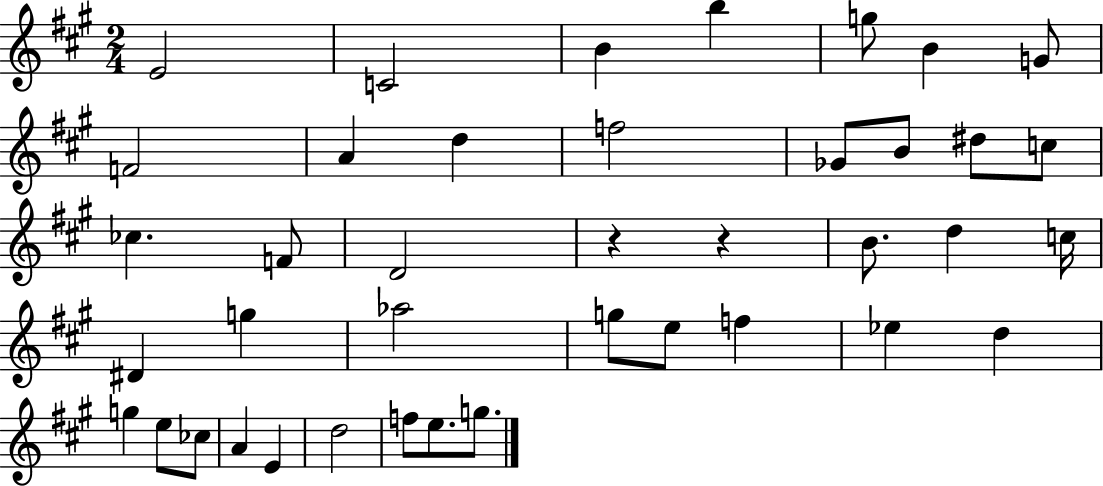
E4/h C4/h B4/q B5/q G5/e B4/q G4/e F4/h A4/q D5/q F5/h Gb4/e B4/e D#5/e C5/e Cb5/q. F4/e D4/h R/q R/q B4/e. D5/q C5/s D#4/q G5/q Ab5/h G5/e E5/e F5/q Eb5/q D5/q G5/q E5/e Cb5/e A4/q E4/q D5/h F5/e E5/e. G5/e.